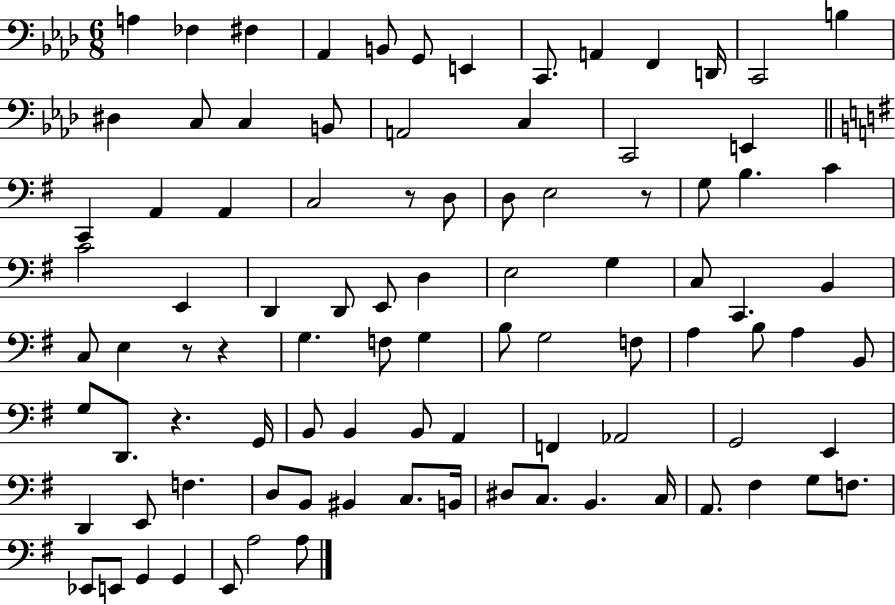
X:1
T:
M:6/8
L:1/8
K:Ab clef=bass
=A,2 _F,2 ^F,2 | A,,2 =B,, G,, =E,,2 | C,,3/2 =A,,2 F,,2 =D,,/2 | C,,4 =B,2 |
^D,2 C, C,2 =B,, | =A,,4 C,2 | C,,4 =E,,2 ||
K:G clef=bass
C,,2 A,,2 A,,2 | C,4 z D, | D, E,4 z | G, B,3 C2 |
C4 E,,2 | D,,2 D,, E,, D,2 | E,4 G,2 | C, C,,3 B,,2 |
C, E,2 z z2 | G,3 =F, G,2 | B, G,4 =F, | A,2 B, A,2 B,, |
G, D,,3/2 z3 G,,/2 | B,, B,,2 B,, A,,2 | =F,,2 _A,,4 | G,,4 E,,2 |
D,,2 E,, =F,3 | D, B,, ^B,,2 C,3/2 =B,,/2 | ^D, C,3/2 B,,3 C,/2 | A,,3/2 F,2 G, =F,3/2 |
_E,, =E,, G,,2 G,,2 | E,, A,4 A, |]